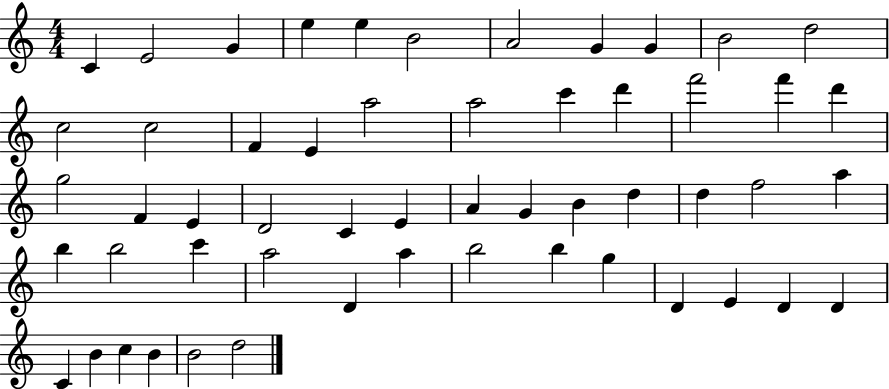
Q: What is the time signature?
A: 4/4